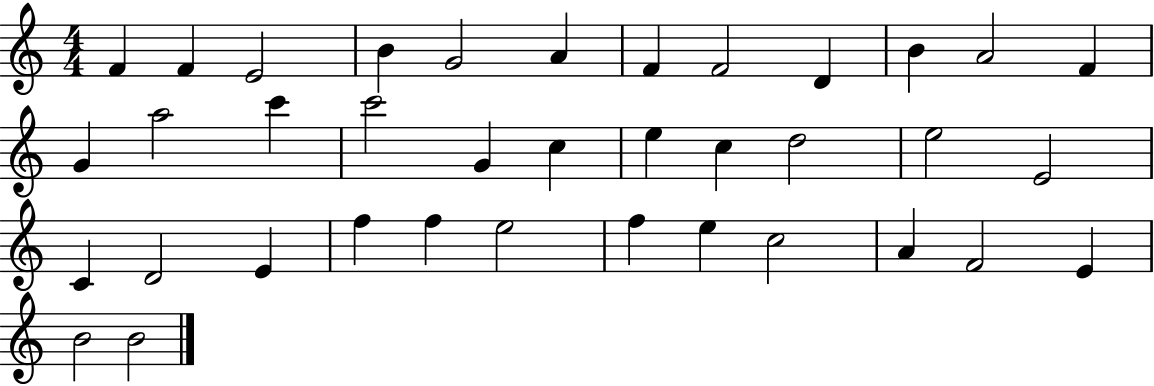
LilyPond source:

{
  \clef treble
  \numericTimeSignature
  \time 4/4
  \key c \major
  f'4 f'4 e'2 | b'4 g'2 a'4 | f'4 f'2 d'4 | b'4 a'2 f'4 | \break g'4 a''2 c'''4 | c'''2 g'4 c''4 | e''4 c''4 d''2 | e''2 e'2 | \break c'4 d'2 e'4 | f''4 f''4 e''2 | f''4 e''4 c''2 | a'4 f'2 e'4 | \break b'2 b'2 | \bar "|."
}